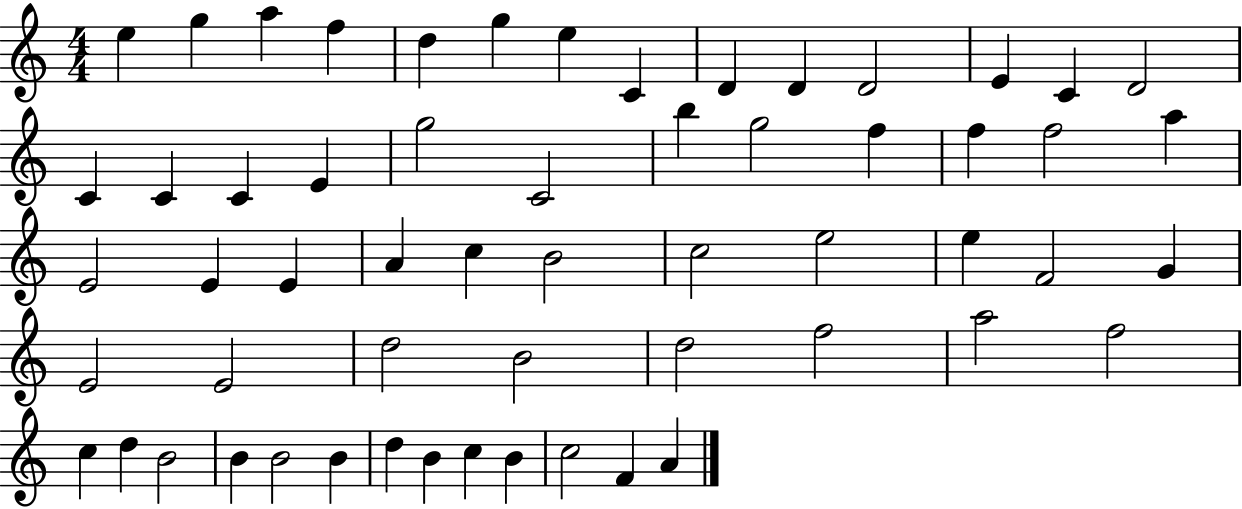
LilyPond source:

{
  \clef treble
  \numericTimeSignature
  \time 4/4
  \key c \major
  e''4 g''4 a''4 f''4 | d''4 g''4 e''4 c'4 | d'4 d'4 d'2 | e'4 c'4 d'2 | \break c'4 c'4 c'4 e'4 | g''2 c'2 | b''4 g''2 f''4 | f''4 f''2 a''4 | \break e'2 e'4 e'4 | a'4 c''4 b'2 | c''2 e''2 | e''4 f'2 g'4 | \break e'2 e'2 | d''2 b'2 | d''2 f''2 | a''2 f''2 | \break c''4 d''4 b'2 | b'4 b'2 b'4 | d''4 b'4 c''4 b'4 | c''2 f'4 a'4 | \break \bar "|."
}